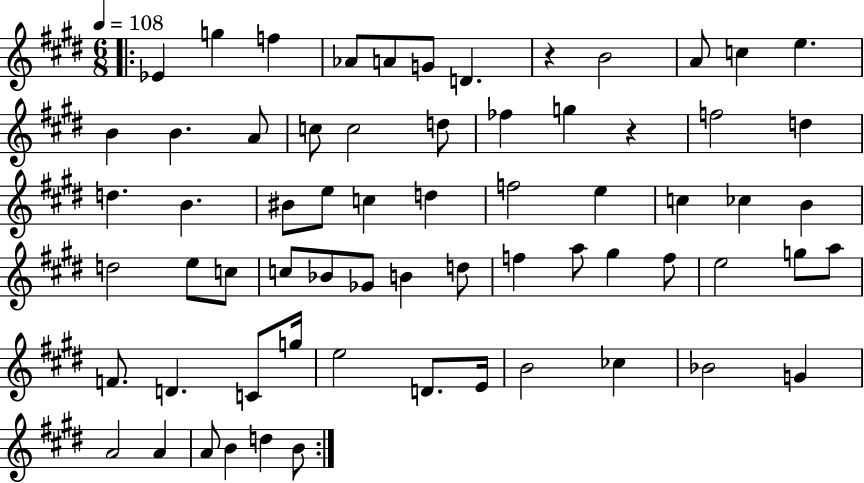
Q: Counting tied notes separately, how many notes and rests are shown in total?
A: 66